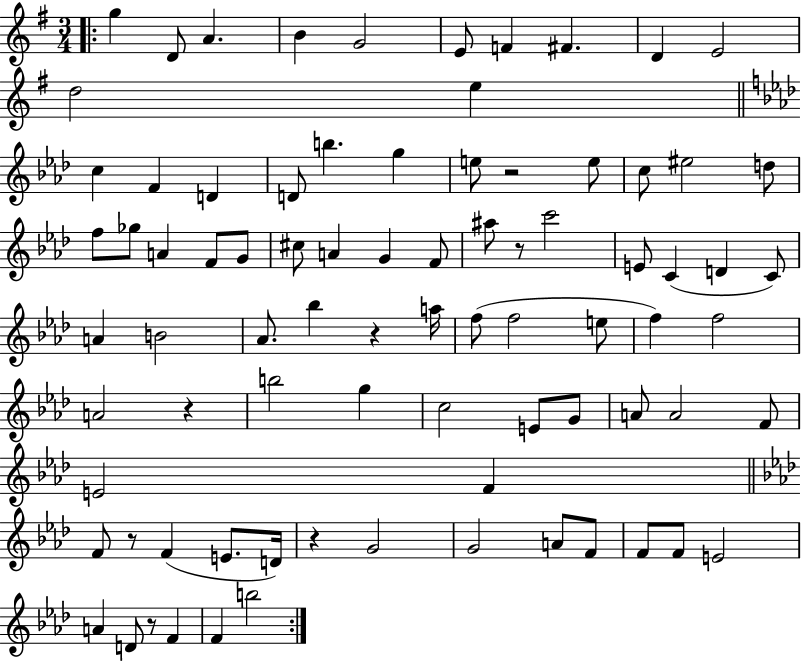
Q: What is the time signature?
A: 3/4